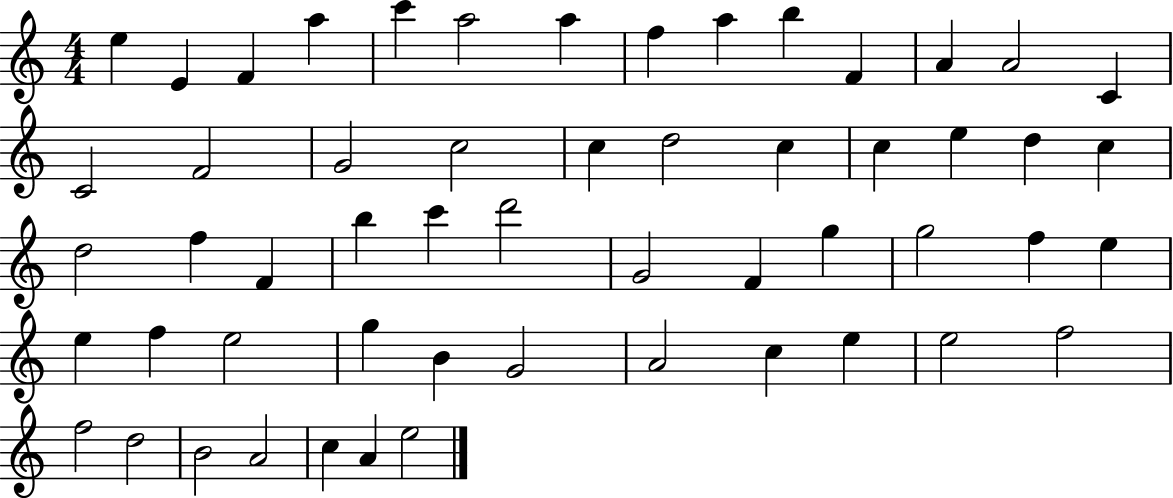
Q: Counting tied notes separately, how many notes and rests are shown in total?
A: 55